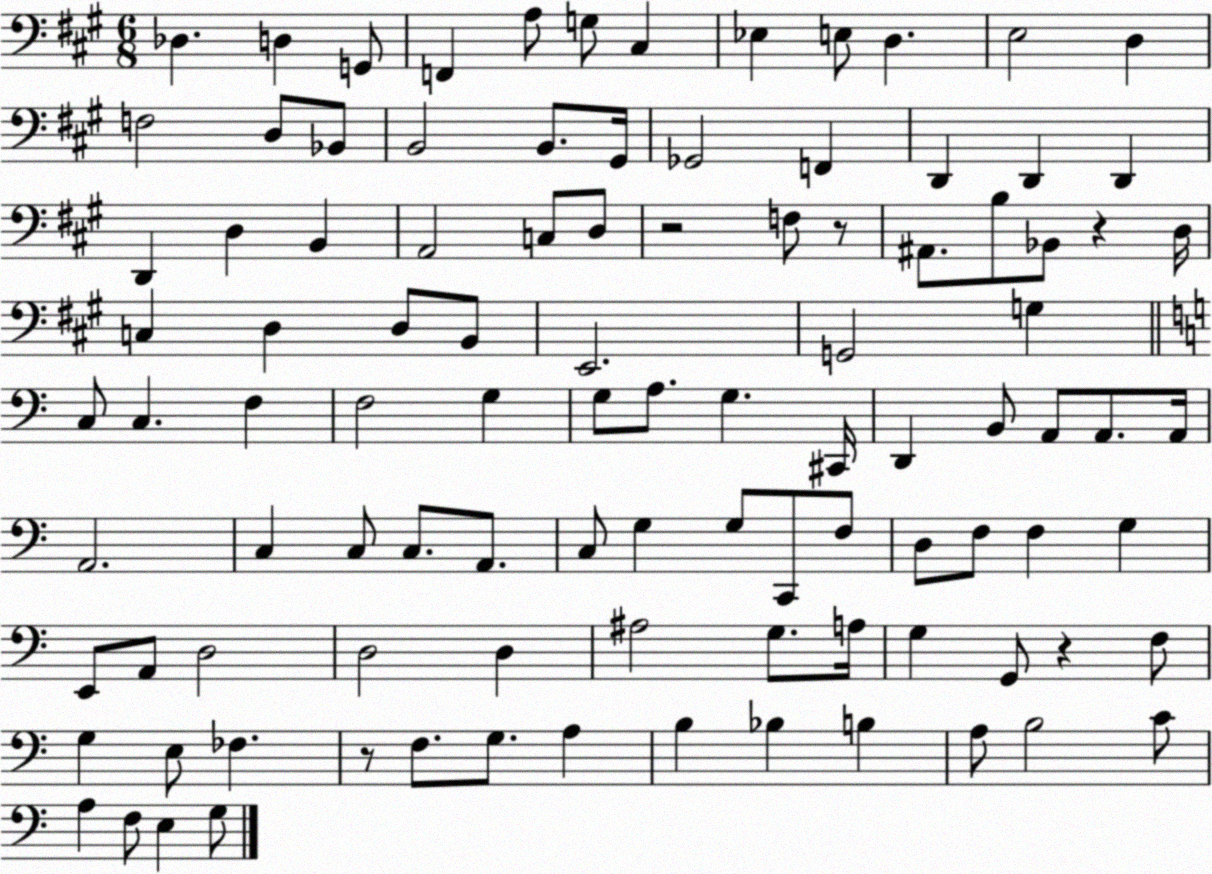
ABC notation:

X:1
T:
M:6/8
L:1/8
K:A clef=bass
_D,3 =D,2 =G,, | =F,,2 A, =G, C,2 | _E,2 =E, D,3 | E,4 D,2 |
=F,4 D, _B,, | B,,4 B,,3/2 G,,/2 | _G,,4 =F,,2 | D,,2 D,,2 D,,2 |
D,,2 D,2 B,,2 | A,,4 =C, D, | z4 =F, z | ^A,,3/2 B, _B,, z2 D,/2 |
=C,2 D,2 D, B,, | E,,6 | =G,,4 =G,2 ||
K:C clef=bass
C, C,3 F,2 | F,4 G,2 | G, A,3/2 G,3 ^C,,/2 | D,,2 B,, A,, A,,3/2 A,,/2 |
A,,6 | C,2 C, C,3/2 A,,3/2 | C, G,2 G, C,, F, | D, F, F,2 G,2 |
E,, A,, D,4 | D,4 D,2 | ^A,4 G,3/2 =A,/2 | G,2 G,, z2 F, |
G,2 E, _F,3 | z F,3/2 G,3/2 A,2 | B,2 _B,2 =B,2 | A, B,4 C |
A,2 F, E,2 G, |]